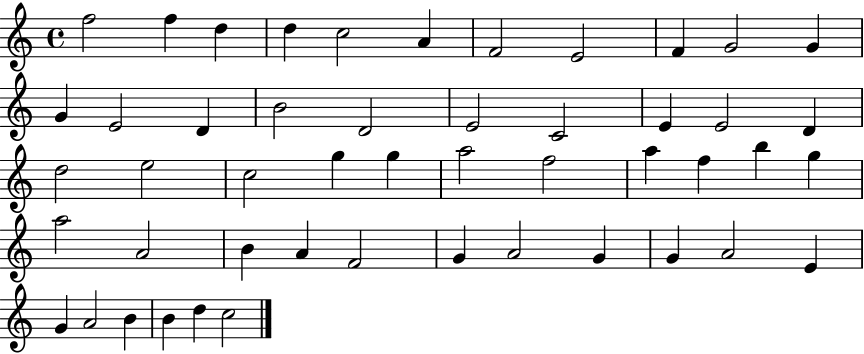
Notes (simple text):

F5/h F5/q D5/q D5/q C5/h A4/q F4/h E4/h F4/q G4/h G4/q G4/q E4/h D4/q B4/h D4/h E4/h C4/h E4/q E4/h D4/q D5/h E5/h C5/h G5/q G5/q A5/h F5/h A5/q F5/q B5/q G5/q A5/h A4/h B4/q A4/q F4/h G4/q A4/h G4/q G4/q A4/h E4/q G4/q A4/h B4/q B4/q D5/q C5/h